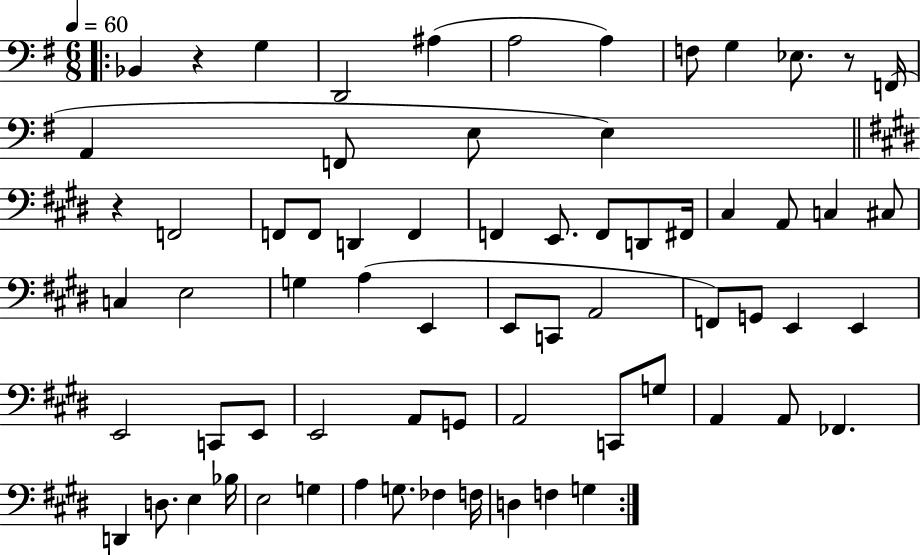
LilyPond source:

{
  \clef bass
  \numericTimeSignature
  \time 6/8
  \key g \major
  \tempo 4 = 60
  \repeat volta 2 { \bar ".|:" bes,4 r4 g4 | d,2 ais4( | a2 a4) | f8 g4 ees8. r8 f,16( | \break a,4 f,8 e8 e4) | \bar "||" \break \key e \major r4 f,2 | f,8 f,8 d,4 f,4 | f,4 e,8. f,8 d,8 fis,16 | cis4 a,8 c4 cis8 | \break c4 e2 | g4 a4( e,4 | e,8 c,8 a,2 | f,8) g,8 e,4 e,4 | \break e,2 c,8 e,8 | e,2 a,8 g,8 | a,2 c,8 g8 | a,4 a,8 fes,4. | \break d,4 d8. e4 bes16 | e2 g4 | a4 g8. fes4 f16 | d4 f4 g4 | \break }
}